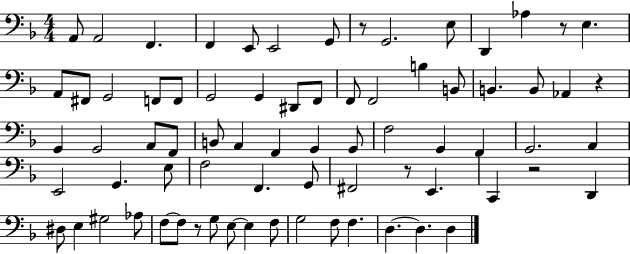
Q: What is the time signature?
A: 4/4